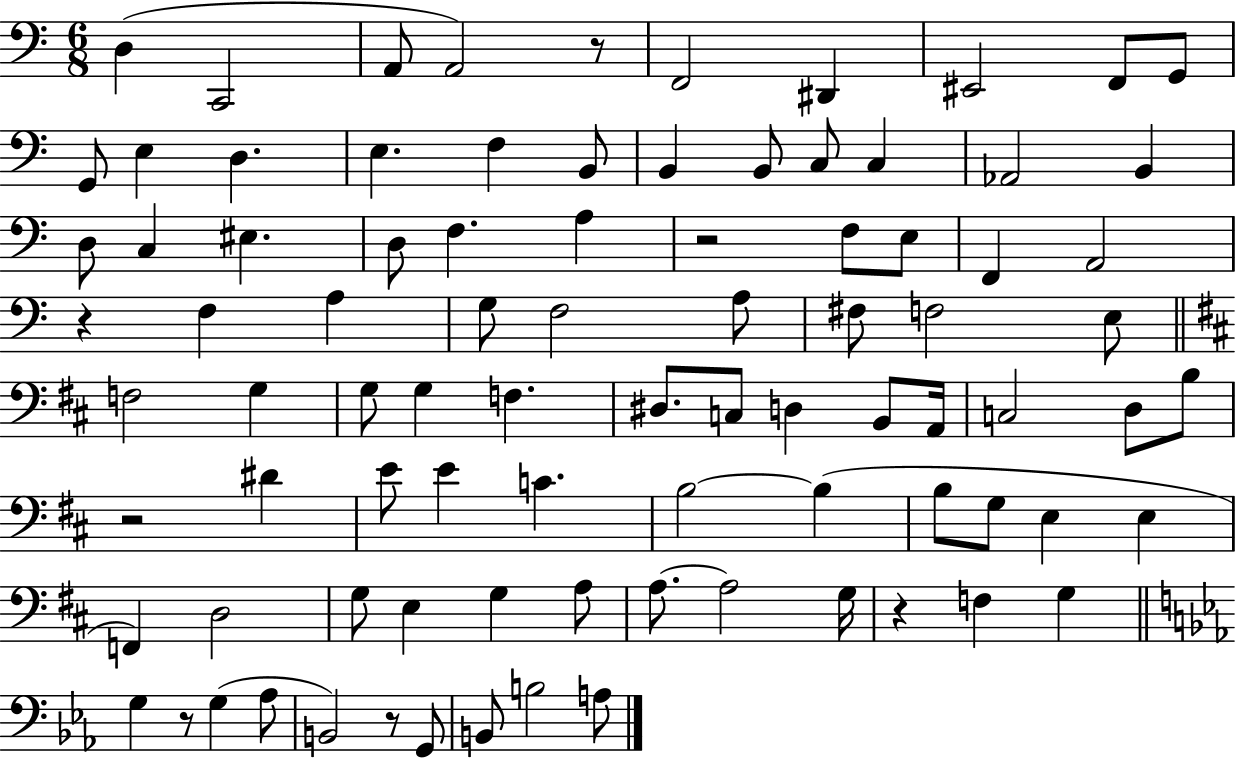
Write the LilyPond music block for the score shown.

{
  \clef bass
  \numericTimeSignature
  \time 6/8
  \key c \major
  d4( c,2 | a,8 a,2) r8 | f,2 dis,4 | eis,2 f,8 g,8 | \break g,8 e4 d4. | e4. f4 b,8 | b,4 b,8 c8 c4 | aes,2 b,4 | \break d8 c4 eis4. | d8 f4. a4 | r2 f8 e8 | f,4 a,2 | \break r4 f4 a4 | g8 f2 a8 | fis8 f2 e8 | \bar "||" \break \key b \minor f2 g4 | g8 g4 f4. | dis8. c8 d4 b,8 a,16 | c2 d8 b8 | \break r2 dis'4 | e'8 e'4 c'4. | b2~ b4( | b8 g8 e4 e4 | \break f,4) d2 | g8 e4 g4 a8 | a8.~ a2 g16 | r4 f4 g4 | \break \bar "||" \break \key ees \major g4 r8 g4( aes8 | b,2) r8 g,8 | b,8 b2 a8 | \bar "|."
}